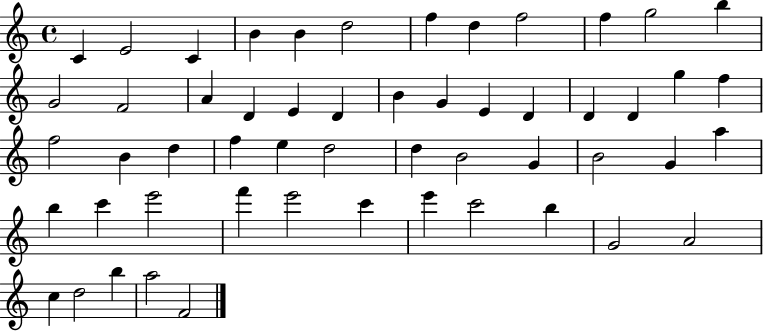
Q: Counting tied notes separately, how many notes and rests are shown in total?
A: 54